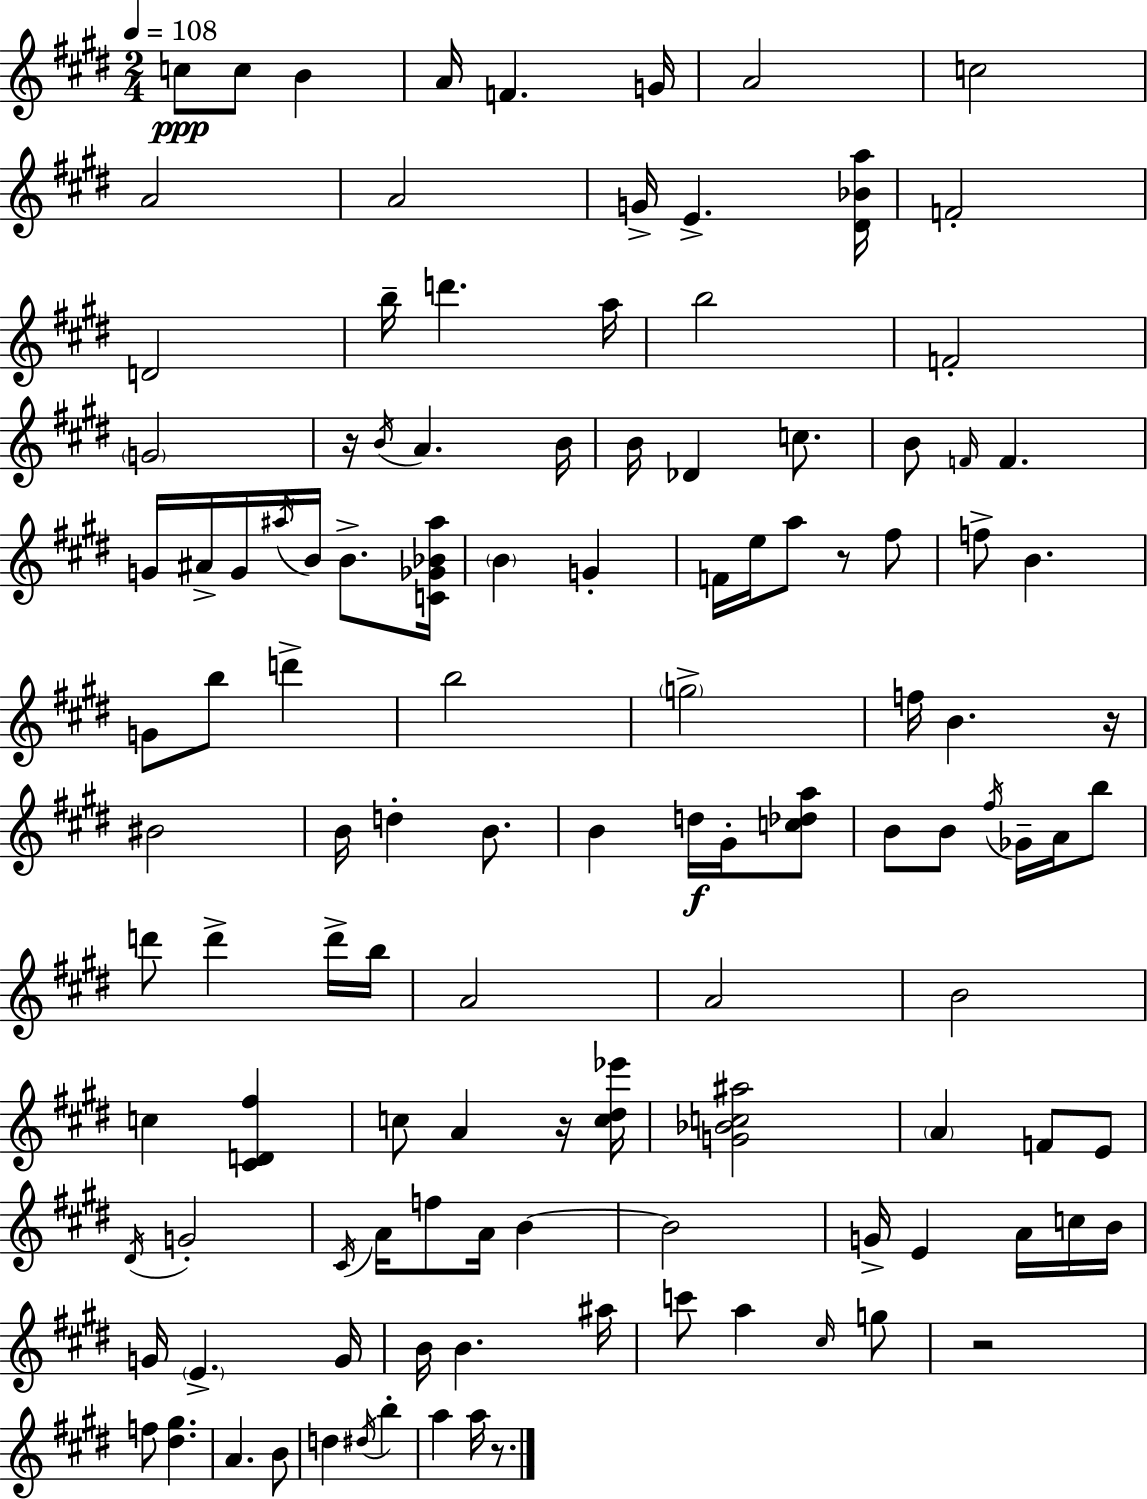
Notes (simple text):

C5/e C5/e B4/q A4/s F4/q. G4/s A4/h C5/h A4/h A4/h G4/s E4/q. [D#4,Bb4,A5]/s F4/h D4/h B5/s D6/q. A5/s B5/h F4/h G4/h R/s {B4/s} A4/q. B4/s B4/s Db4/q C5/e. B4/e {F4/s} F4/q. G4/s A#4/s G4/s {A#5/s} B4/s B4/e. [C4,Gb4,Bb4,A#5]/s B4/q G4/q F4/s E5/s A5/e R/e F#5/e F5/e B4/q. G4/e B5/e D6/q B5/h G5/h F5/s B4/q. R/s B#4/h B4/s D5/q B4/e. B4/q D5/s G#4/s [C5,Db5,A5]/e B4/e B4/e {F#5/s} Gb4/s A4/s B5/e D6/e D6/q D6/s B5/s A4/h A4/h B4/h C5/q [C#4,D4,F#5]/q C5/e A4/q R/s [C5,D#5,Eb6]/s [G4,Bb4,C5,A#5]/h A4/q F4/e E4/e {D#4/s} G4/h {C#4/s} A4/s F5/e A4/s B4/q B4/h G4/s E4/q A4/s C5/s B4/s G4/s E4/q. G4/s B4/s B4/q. A#5/s C6/e A5/q {C#5/s} G5/e R/h F5/e [D#5,G#5]/q. A4/q. B4/e D5/q {D#5/s} B5/q A5/q A5/s R/e.